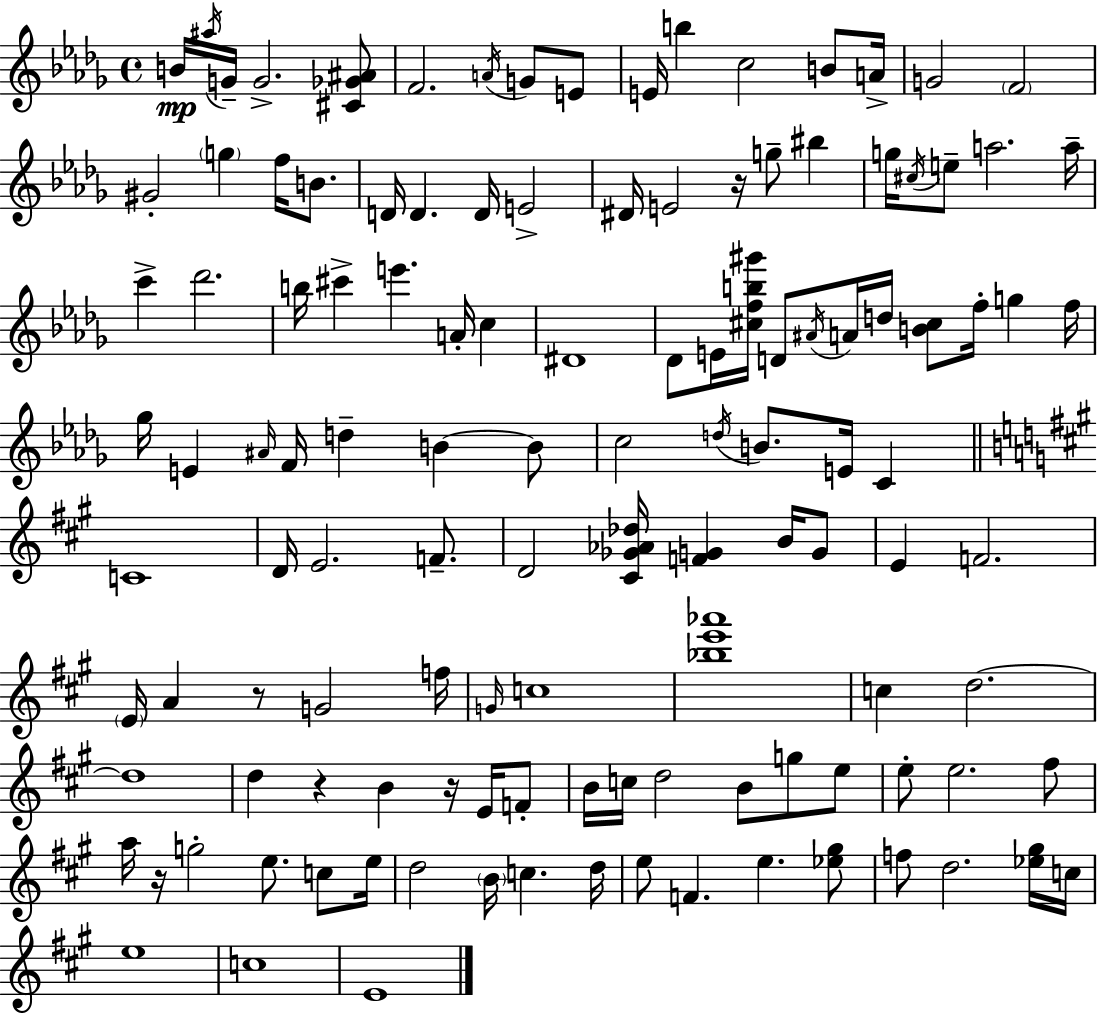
X:1
T:
M:C
L:1/8
K:Bbm
!mp!=B/2 {/^a/2} !tenuto!=G/2 !accent!=G6 [^C_G^A] | F6 {/=A/2} =G =E | =E/2 =b2 c4 =B !accent!=A/2 | =G4 F4 |
.^G4 =g2 f/2 =B3/2 | =D/2 =D3 =D/2 !accent!=E4 | ^D/2 =E4 z/2 !tenuto!=g ^b2 | =g/2 {/^c/2} !tenuto!=e =a6 !tenuto!=a/2 |
!accent!c'2 d'6 | =b/2 !accent!^c'2 =e'3 .=A/2 =c2 | ^D8 | D =E/2 [^cf=b^g']/2 =D {/^A/2} =A/2 =d/2 [=B^c] .f/2 =g2 f/2 |
g/2 =E2 {^A/2} F/2 !tenuto!=d2 =B2- =B | c4 {/=d/2} =B3/2 =E/2 C2 ||
K:A
=C8 | D/2 E6 !tenuto!=F3/2 | D4 [C_G_A_d]/2 [=F=G]2 B/2 =G | E2 =F6 |
E/2 A2 z =G4 =f/2 | {=G/2} =c8 | [_be'_a']8 | =c2 d6- |
d8 | d2 z2 B2 z/2 E/2 .=F | B/2 =c/2 d4 B =g e | .e e6 f |
a/2 z/2 .=g4 e3/2 =c e/2 | d4 B/2 =c3 d/2 | e =F3 e3 [_eg] | =f d6 [_eg]/2 =c/2 |
e8 | =c8 | E8 |]